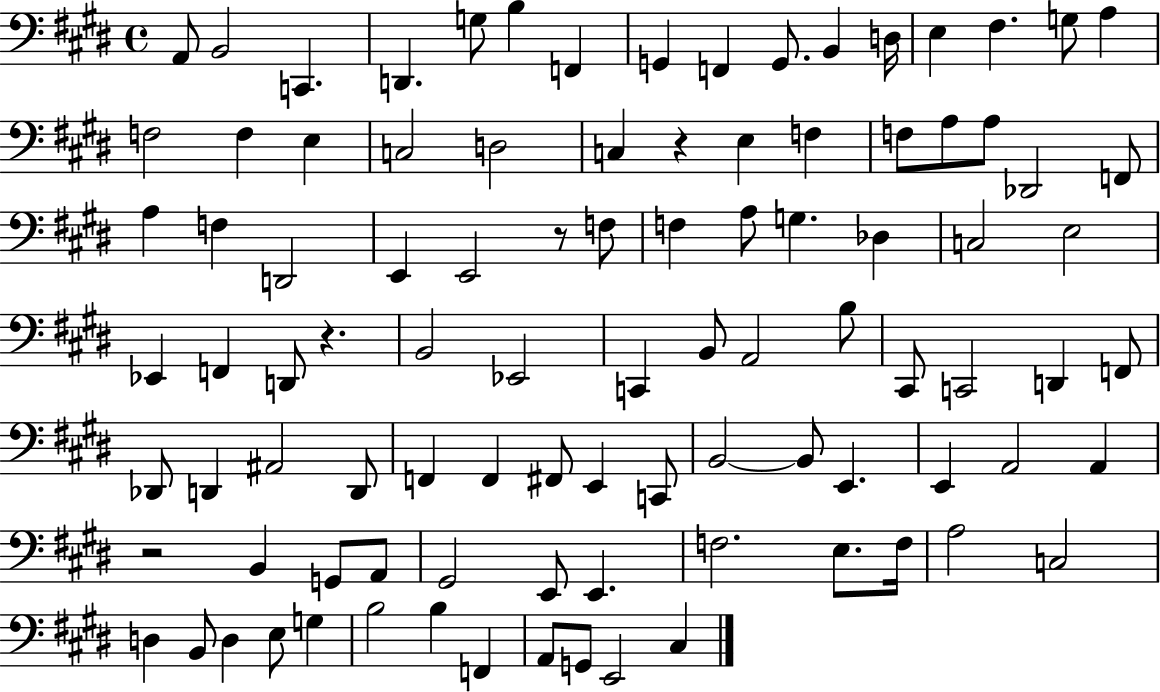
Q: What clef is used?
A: bass